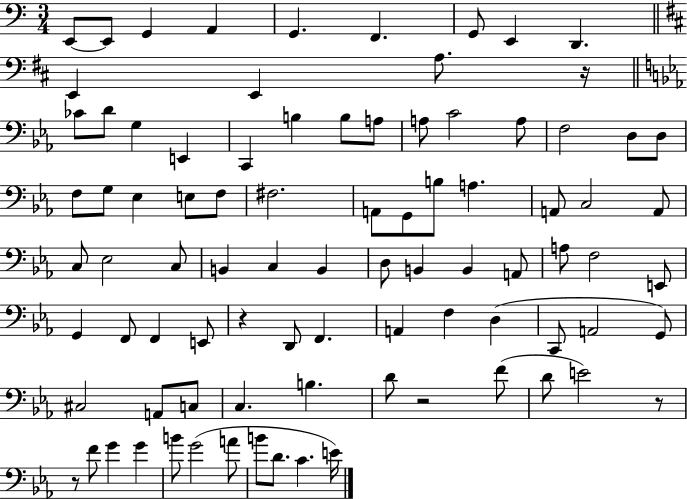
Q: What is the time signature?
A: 3/4